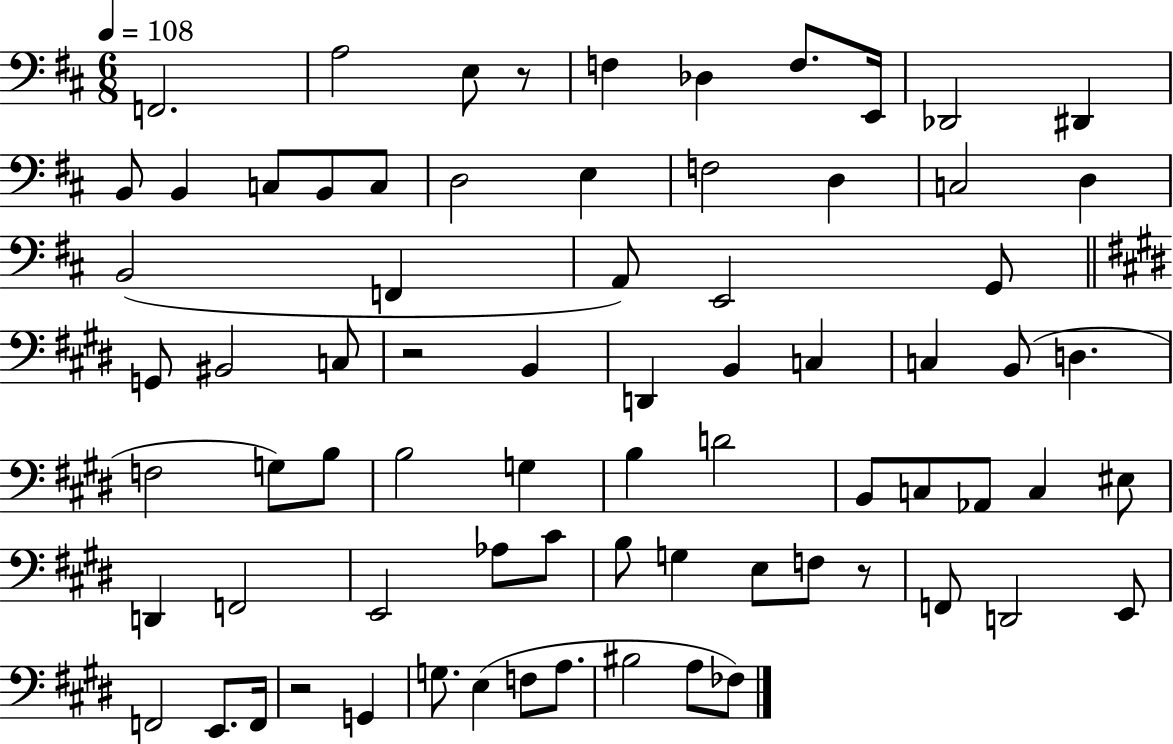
X:1
T:
M:6/8
L:1/8
Q:1/4=108
K:D clef=bass
=F,,6 | A,4 E, z | =F,2 _D,2 =F,3/2 E,,/2 | _D,,4 ^D,,2 |
B,, B,,2 =C, B,, =C, | D,4 E,2 | =F,4 D,2 | =C,4 D,2 |
(B,,4 =F,,2 | A,,) E,,4 G,, ||
K:E clef=bass
=G,, ^B,,4 =C, | z4 B,,2 | =D,,2 B,,2 =C,2 | =C,2 (B,, =D,3 |
=F,4 =G,) B, | B,4 =G,2 | B,2 =D4 | B,, =C, _A,, =C,2 ^E, |
=D,,2 =F,,4 | E,,4 _A, C | B, =G,2 E, =F, z | =F,, =D,,4 E,, |
=F,,4 E,,3/2 =F,,/2 | z4 =G,,2 | =G,3/2 (E,2 =F, A,3/2 | ^B,4 A, _F,) |]